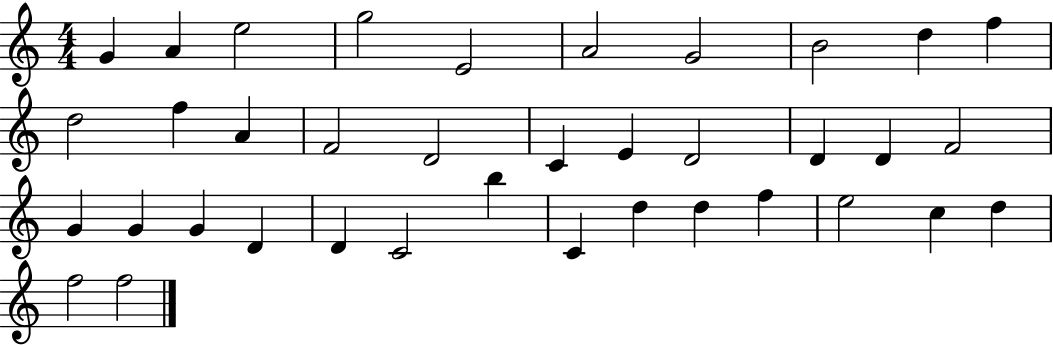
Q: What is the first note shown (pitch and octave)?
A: G4